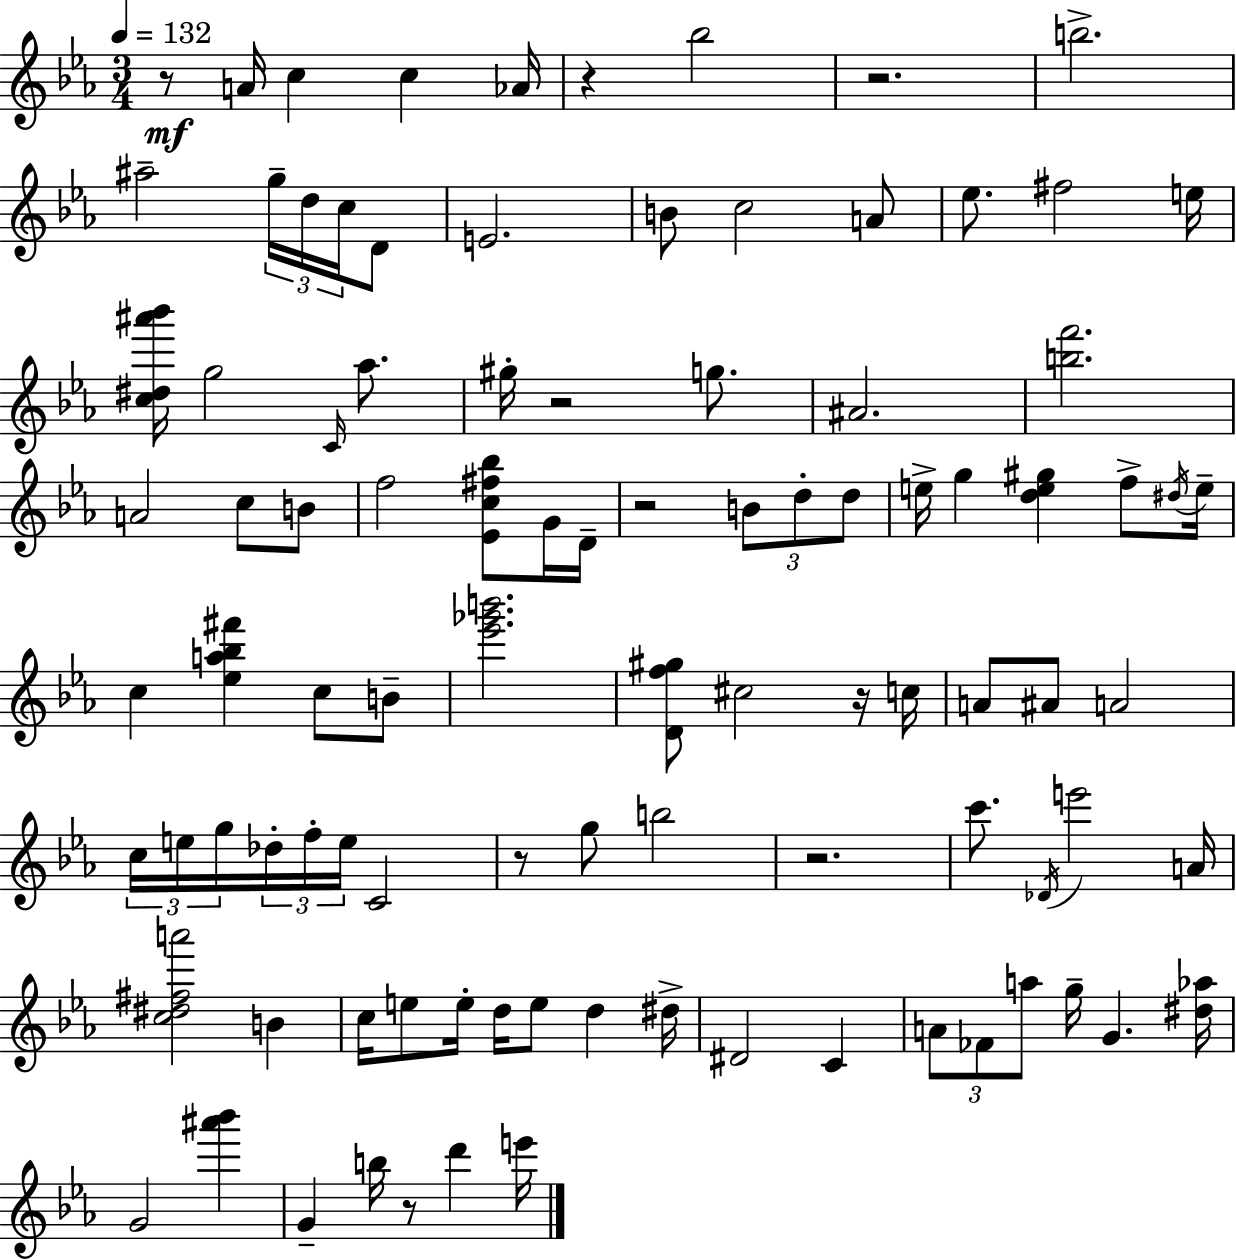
X:1
T:
M:3/4
L:1/8
Q:1/4=132
K:Cm
!mf!z =A/2 c2 c2 _A/2 | z2 b4 | z6 | !accent!=b6 |
!tenuto!^a4 (3!tenuto!g/2 d/2 c/2 D | =E6 | =B c4 =A | e3/2 ^f4 =e/2 |
[c^d^a'b']/2 g4 {C/2} _a3/2 | .^g/2 z4 =g3/2 | ^A6 | [=bf']6 |
=A4 c =B | f4 [Ec^fb] G/2 !tenuto!D/2 | z4 (3=B .d d | !accent!=e/2 g2 [d=e^g]2 !accent!f {/^d/2} !tenuto!=e/2 |
c2 [e=ab^f']2 c !tenuto!=B | [e'_g'=b']6 | [Df^g] ^c4 z/2 =c/2 | =A ^A =A4 |
(3c/2 =e/2 g/2 (3._d/2 .f/2 =e/2 C4 | z g =b4 | z6 | c'3/2 {/_D/2} =e'4 =A/2 |
[c^d^f=a']4 =B2 | c/2 =e .=e/2 d/2 =e d2 !accent!^d/2 | ^D4 C2 | (3=A _F =a !tenuto!g/2 G3 [^d_a]/2 |
G4 [^a'b']2 | !tenuto!G2 =b/2 z d'2 =e'/2 |]